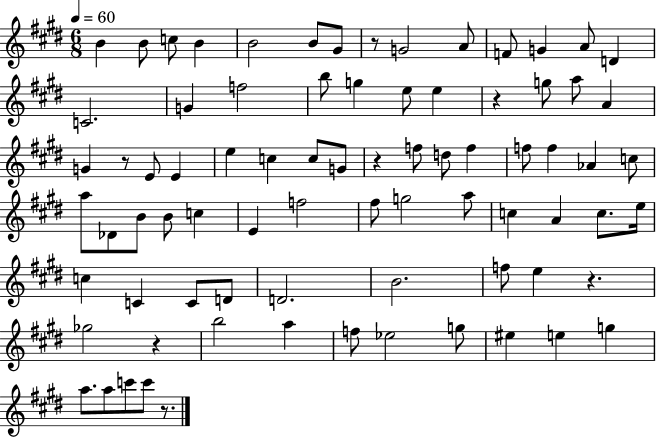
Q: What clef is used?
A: treble